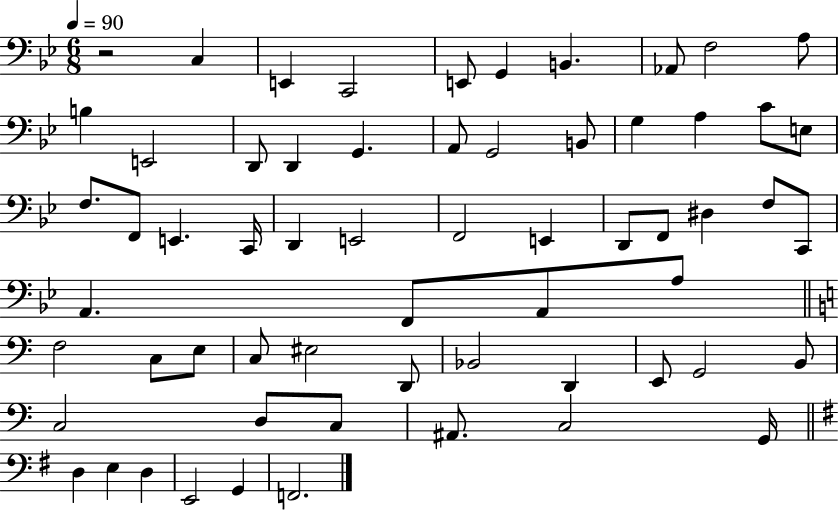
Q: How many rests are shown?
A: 1